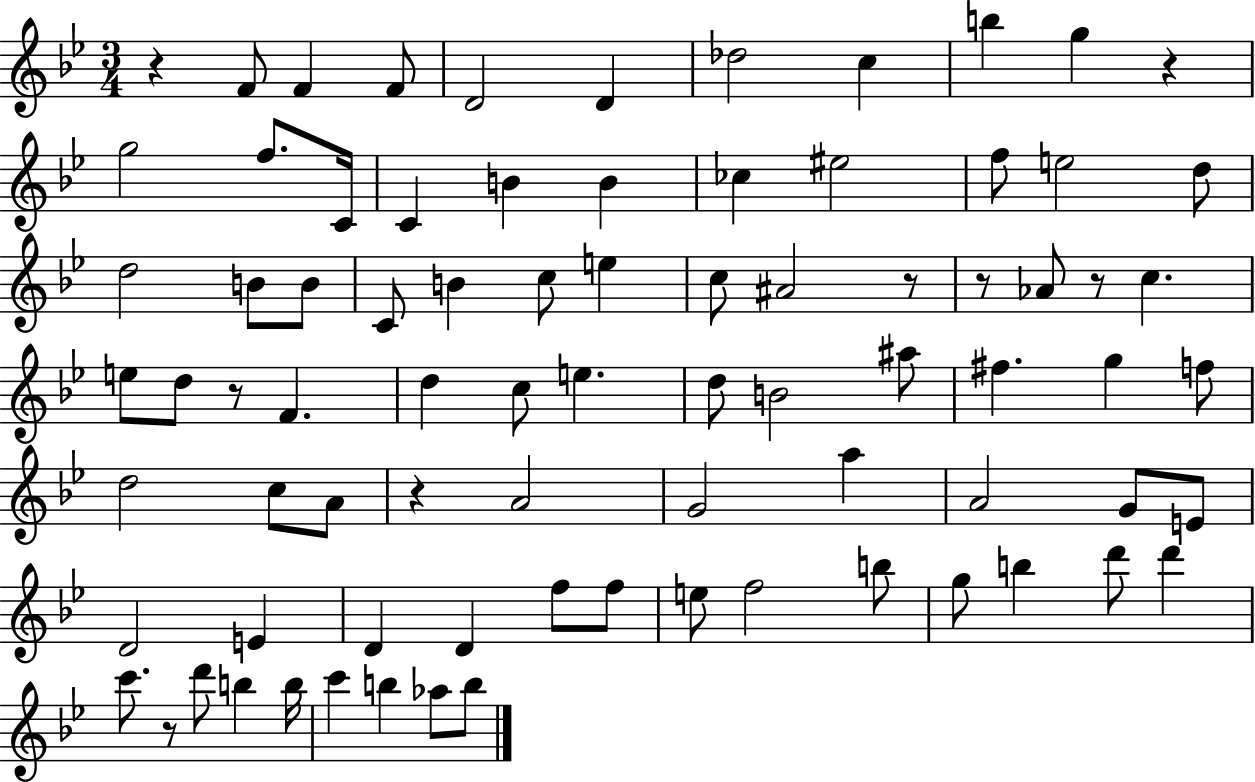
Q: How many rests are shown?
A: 8